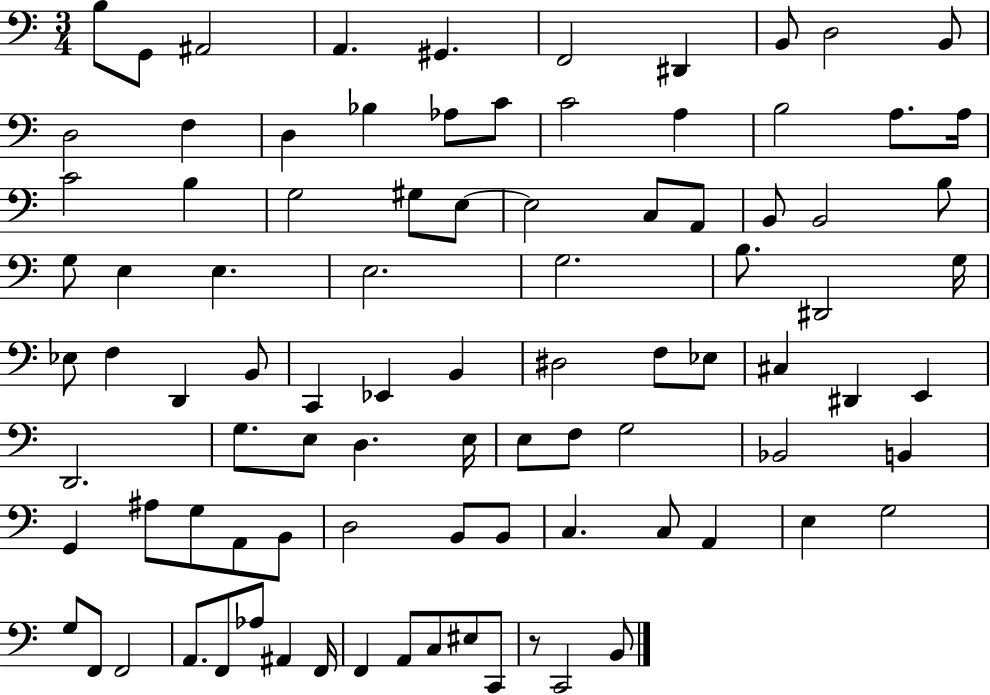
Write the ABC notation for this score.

X:1
T:
M:3/4
L:1/8
K:C clef=bass
B, G,, ^A,,4 | A,,3 ^G,,3 | F,,4 ^D,,2 | B,, D,4 B,, |
D,4 F,2 | D,2 _B,2 _A, C | C4 A,2 | B,4 A,3/2 A,/2 |
C4 B,2 | G,4 ^G, E,- | E,4 C, A,, | B,, B,,4 B, |
G, E,2 E,3 | E,6 | G,6 | B,3/2 ^D,,4 G,/2 |
_E, F,2 D,,2 B,, | C,,2 _E,,2 B,,2 | ^D,4 F, _E, | ^C,2 ^D,,2 E,,2 |
D,,6 | G,3/2 E, D,3 E,/2 | E, F, G,4 | _B,,4 =B,,2 |
G,,2 ^A, G, =A,, B,, | D,4 B,, B,, | C,3 C, A,,2 | E,2 G,4 |
G, F,, F,,4 | A,,3/2 F,, _A, ^A,,2 F,,/2 | F,,2 A,, C, ^E, C,, | z C,,4 B,, |]